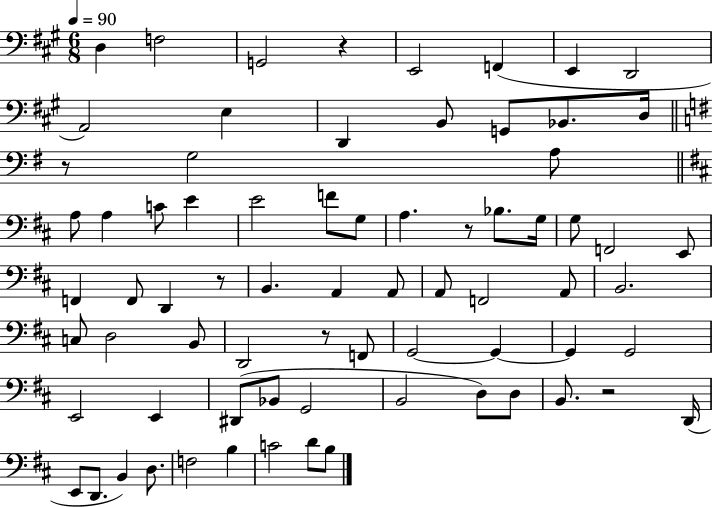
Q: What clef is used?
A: bass